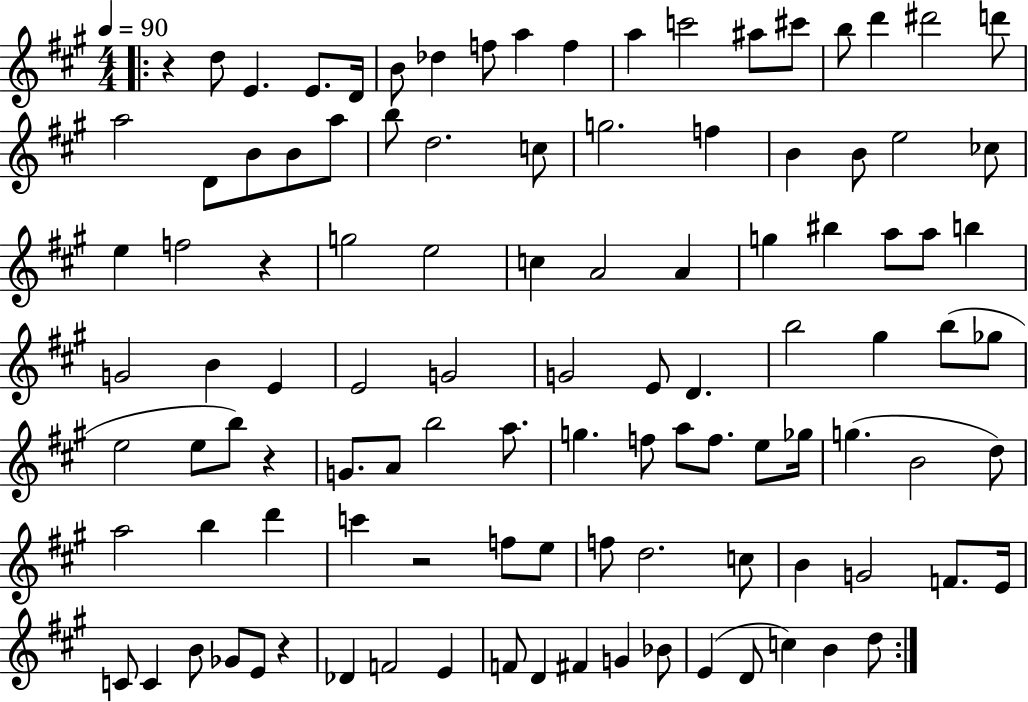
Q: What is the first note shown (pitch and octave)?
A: D5